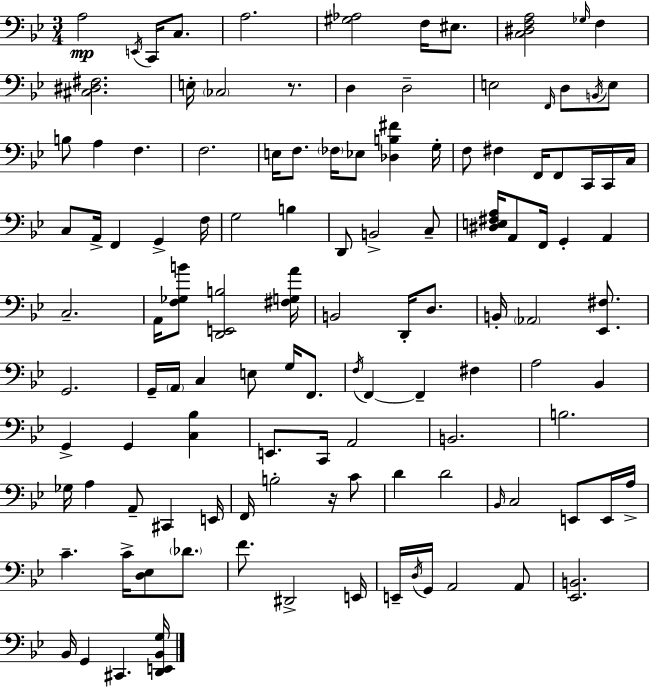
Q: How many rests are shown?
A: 2